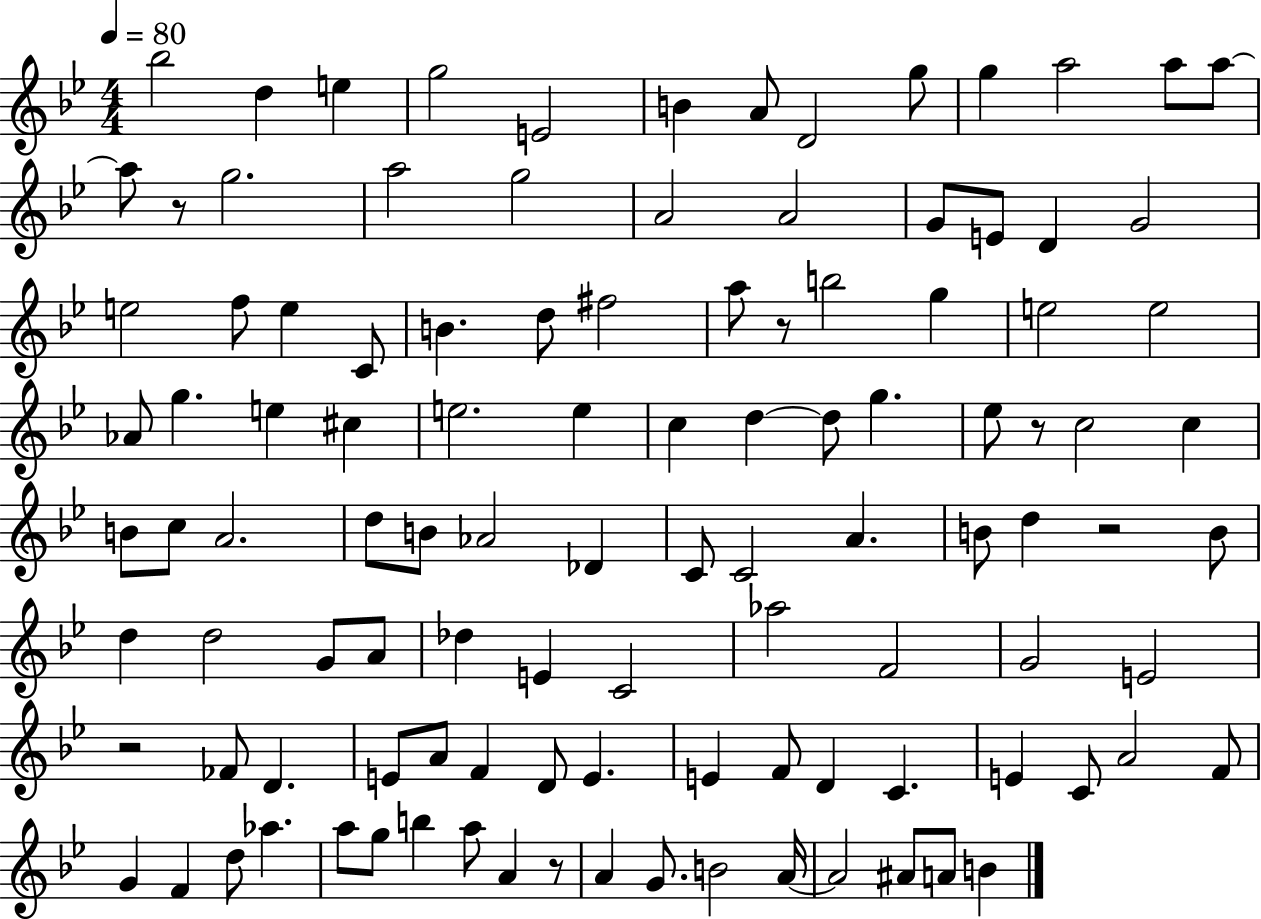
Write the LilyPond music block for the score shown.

{
  \clef treble
  \numericTimeSignature
  \time 4/4
  \key bes \major
  \tempo 4 = 80
  bes''2 d''4 e''4 | g''2 e'2 | b'4 a'8 d'2 g''8 | g''4 a''2 a''8 a''8~ | \break a''8 r8 g''2. | a''2 g''2 | a'2 a'2 | g'8 e'8 d'4 g'2 | \break e''2 f''8 e''4 c'8 | b'4. d''8 fis''2 | a''8 r8 b''2 g''4 | e''2 e''2 | \break aes'8 g''4. e''4 cis''4 | e''2. e''4 | c''4 d''4~ d''8 g''4. | ees''8 r8 c''2 c''4 | \break b'8 c''8 a'2. | d''8 b'8 aes'2 des'4 | c'8 c'2 a'4. | b'8 d''4 r2 b'8 | \break d''4 d''2 g'8 a'8 | des''4 e'4 c'2 | aes''2 f'2 | g'2 e'2 | \break r2 fes'8 d'4. | e'8 a'8 f'4 d'8 e'4. | e'4 f'8 d'4 c'4. | e'4 c'8 a'2 f'8 | \break g'4 f'4 d''8 aes''4. | a''8 g''8 b''4 a''8 a'4 r8 | a'4 g'8. b'2 a'16~ | a'2 ais'8 a'8 b'4 | \break \bar "|."
}